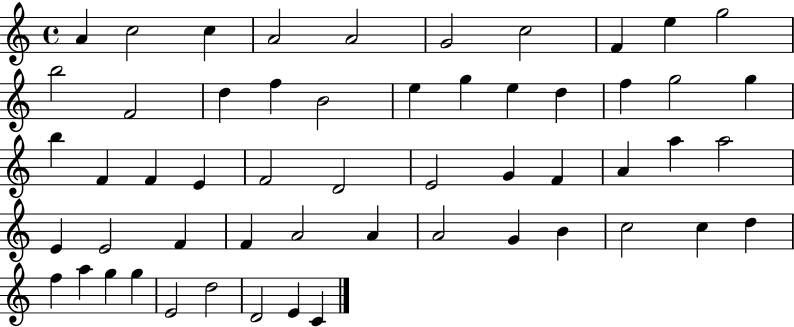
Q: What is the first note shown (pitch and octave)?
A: A4